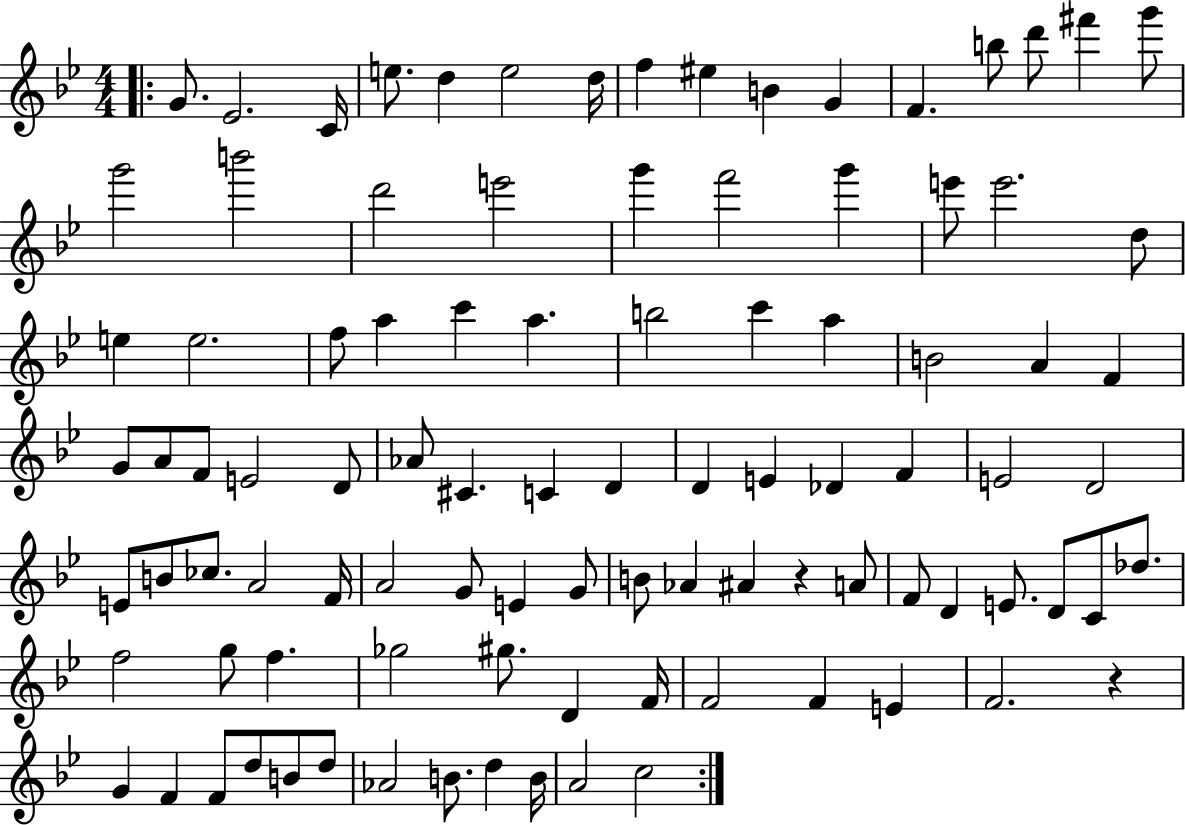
{
  \clef treble
  \numericTimeSignature
  \time 4/4
  \key bes \major
  \repeat volta 2 { \bar ".|:" g'8. ees'2. c'16 | e''8. d''4 e''2 d''16 | f''4 eis''4 b'4 g'4 | f'4. b''8 d'''8 fis'''4 g'''8 | \break g'''2 b'''2 | d'''2 e'''2 | g'''4 f'''2 g'''4 | e'''8 e'''2. d''8 | \break e''4 e''2. | f''8 a''4 c'''4 a''4. | b''2 c'''4 a''4 | b'2 a'4 f'4 | \break g'8 a'8 f'8 e'2 d'8 | aes'8 cis'4. c'4 d'4 | d'4 e'4 des'4 f'4 | e'2 d'2 | \break e'8 b'8 ces''8. a'2 f'16 | a'2 g'8 e'4 g'8 | b'8 aes'4 ais'4 r4 a'8 | f'8 d'4 e'8. d'8 c'8 des''8. | \break f''2 g''8 f''4. | ges''2 gis''8. d'4 f'16 | f'2 f'4 e'4 | f'2. r4 | \break g'4 f'4 f'8 d''8 b'8 d''8 | aes'2 b'8. d''4 b'16 | a'2 c''2 | }
}